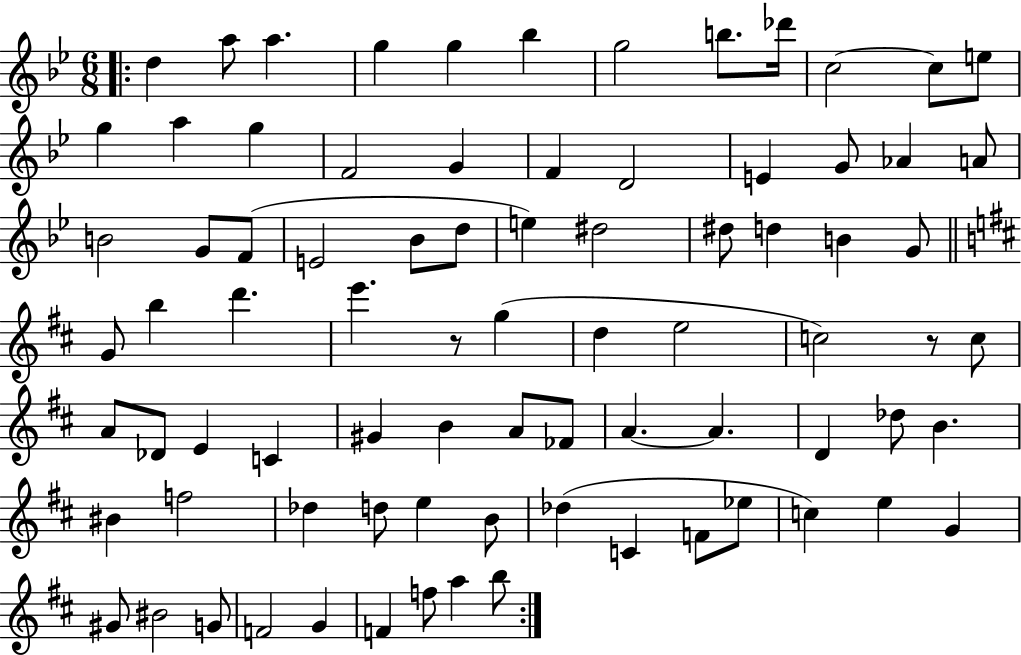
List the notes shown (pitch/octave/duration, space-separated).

D5/q A5/e A5/q. G5/q G5/q Bb5/q G5/h B5/e. Db6/s C5/h C5/e E5/e G5/q A5/q G5/q F4/h G4/q F4/q D4/h E4/q G4/e Ab4/q A4/e B4/h G4/e F4/e E4/h Bb4/e D5/e E5/q D#5/h D#5/e D5/q B4/q G4/e G4/e B5/q D6/q. E6/q. R/e G5/q D5/q E5/h C5/h R/e C5/e A4/e Db4/e E4/q C4/q G#4/q B4/q A4/e Fb4/e A4/q. A4/q. D4/q Db5/e B4/q. B#4/q F5/h Db5/q D5/e E5/q B4/e Db5/q C4/q F4/e Eb5/e C5/q E5/q G4/q G#4/e B#4/h G4/e F4/h G4/q F4/q F5/e A5/q B5/e